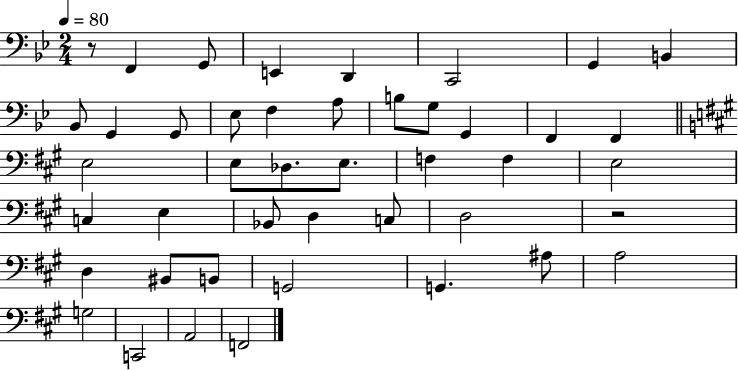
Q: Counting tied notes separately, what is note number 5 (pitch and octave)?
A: C2